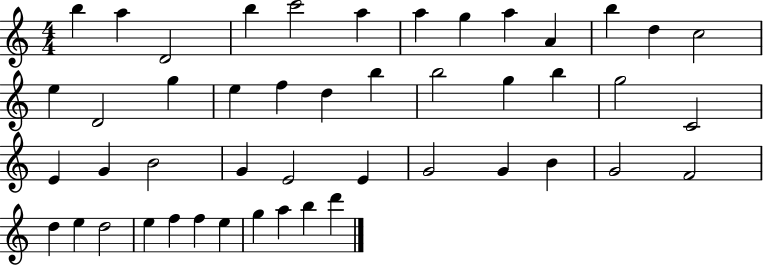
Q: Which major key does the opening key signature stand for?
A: C major